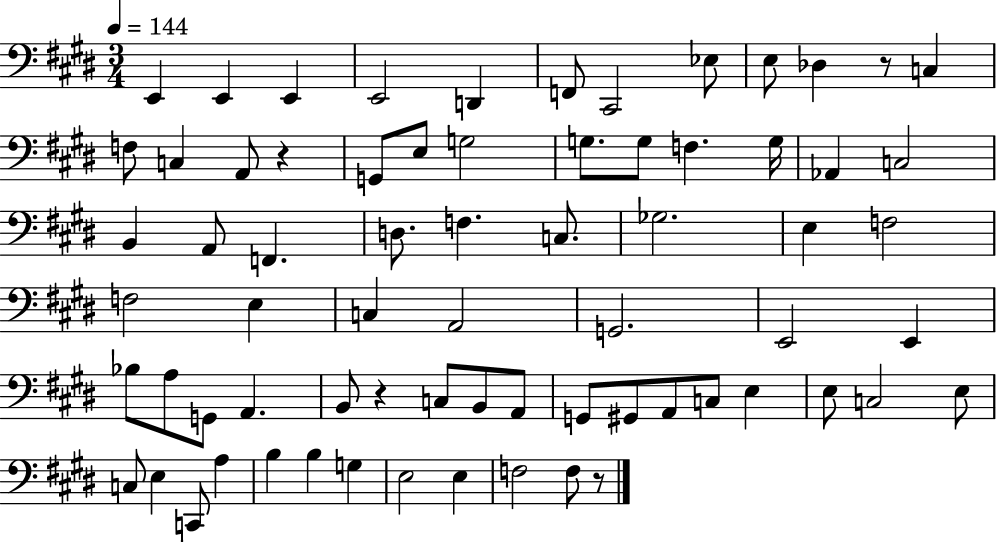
{
  \clef bass
  \numericTimeSignature
  \time 3/4
  \key e \major
  \tempo 4 = 144
  e,4 e,4 e,4 | e,2 d,4 | f,8 cis,2 ees8 | e8 des4 r8 c4 | \break f8 c4 a,8 r4 | g,8 e8 g2 | g8. g8 f4. g16 | aes,4 c2 | \break b,4 a,8 f,4. | d8. f4. c8. | ges2. | e4 f2 | \break f2 e4 | c4 a,2 | g,2. | e,2 e,4 | \break bes8 a8 g,8 a,4. | b,8 r4 c8 b,8 a,8 | g,8 gis,8 a,8 c8 e4 | e8 c2 e8 | \break c8 e4 c,8 a4 | b4 b4 g4 | e2 e4 | f2 f8 r8 | \break \bar "|."
}